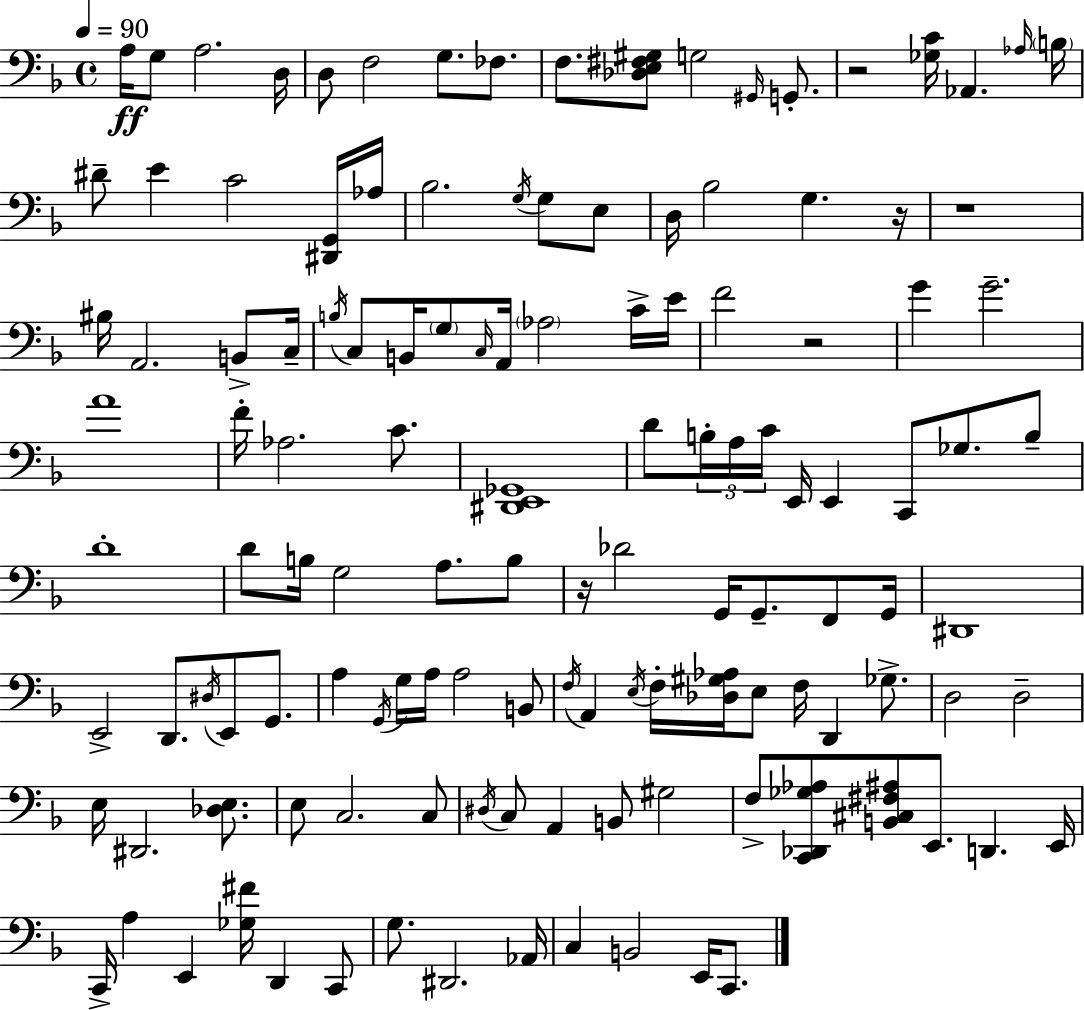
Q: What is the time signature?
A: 4/4